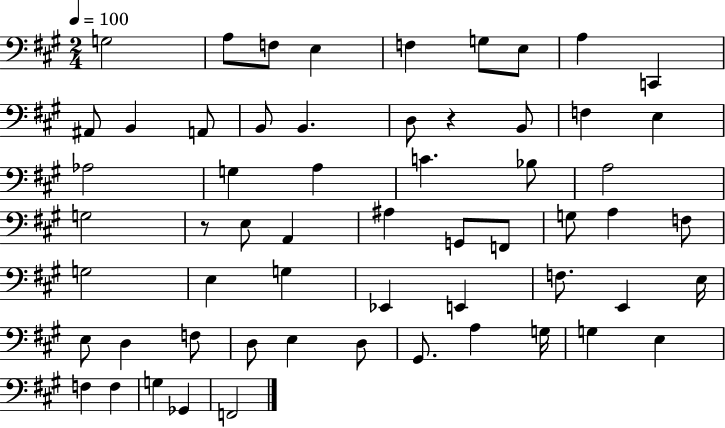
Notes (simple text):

G3/h A3/e F3/e E3/q F3/q G3/e E3/e A3/q C2/q A#2/e B2/q A2/e B2/e B2/q. D3/e R/q B2/e F3/q E3/q Ab3/h G3/q A3/q C4/q. Bb3/e A3/h G3/h R/e E3/e A2/q A#3/q G2/e F2/e G3/e A3/q F3/e G3/h E3/q G3/q Eb2/q E2/q F3/e. E2/q E3/s E3/e D3/q F3/e D3/e E3/q D3/e G#2/e. A3/q G3/s G3/q E3/q F3/q F3/q G3/q Gb2/q F2/h